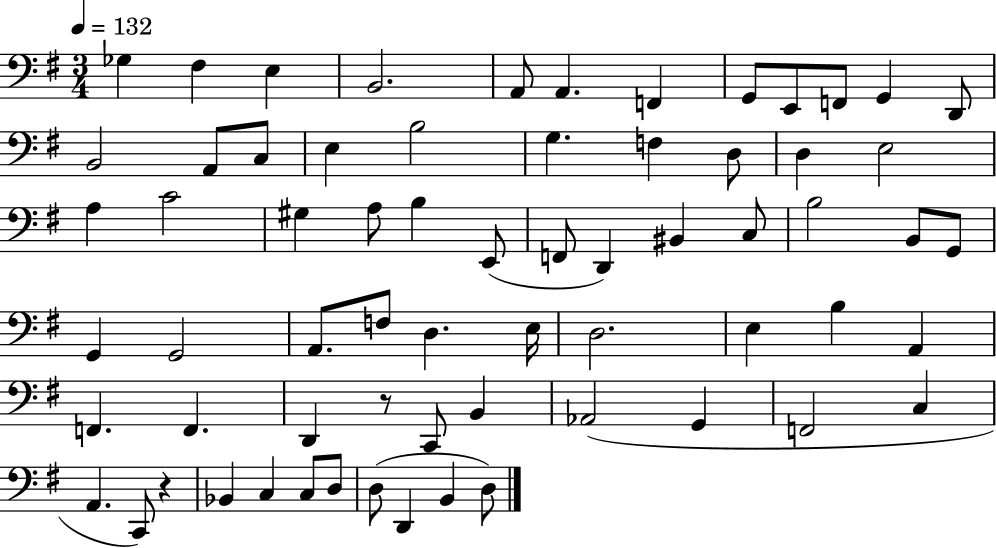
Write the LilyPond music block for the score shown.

{
  \clef bass
  \numericTimeSignature
  \time 3/4
  \key g \major
  \tempo 4 = 132
  ges4 fis4 e4 | b,2. | a,8 a,4. f,4 | g,8 e,8 f,8 g,4 d,8 | \break b,2 a,8 c8 | e4 b2 | g4. f4 d8 | d4 e2 | \break a4 c'2 | gis4 a8 b4 e,8( | f,8 d,4) bis,4 c8 | b2 b,8 g,8 | \break g,4 g,2 | a,8. f8 d4. e16 | d2. | e4 b4 a,4 | \break f,4. f,4. | d,4 r8 c,8 b,4 | aes,2( g,4 | f,2 c4 | \break a,4. c,8) r4 | bes,4 c4 c8 d8 | d8( d,4 b,4 d8) | \bar "|."
}